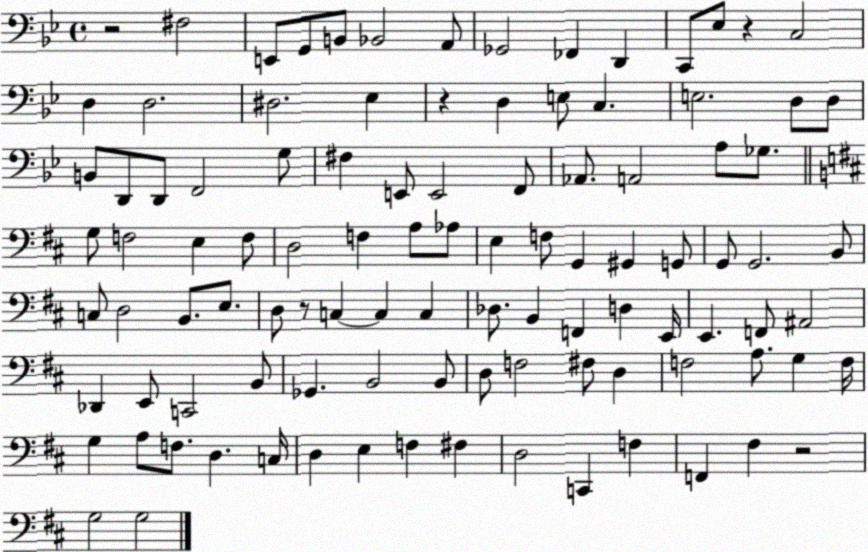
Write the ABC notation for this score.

X:1
T:
M:C
L:1/8
K:Bb clef=bass
z4 ^F,4 | =E,, G,, =B,, _B,,4 A,, | _G,,4 _F,,2 D,,2 | C,, E, z2 C,4 |
D,2 D,6 | ^D,6 E,2 | z2 D,2 =E, C,3 | =E,6 D, D, |
=B,, D,, D,, F,,4 G, | ^F,2 =E,, =E,,4 =F,, | _A,,3/2 =A,,4 =A, _G,3/2 ||
K:D clef=bass
G, =F,4 E,2 =F, | D,4 =F,2 A, _A, | E,2 =F, G,,2 ^G,,2 =G,, | G,, G,,6 B,, |
=C, D,4 B,,3/2 E,3/2 | D, z =C,2- =C,2 =C,2 | _D,3/2 B,,2 =F,,2 =D,2 E,,/2 | E,,3 =F,, ^A,,4 |
_D,,2 E,, =C,,4 B,, | _G,,3 B,,4 B,, | D, =F,4 ^F, D,2 | =F,4 A,3/2 G,2 =F,/2 |
G,2 A, =F,3/2 D,3 =C,/2 | D,2 E,2 =F,2 ^F,2 | D,4 =C,,2 =F,2 | =F,,2 ^F,2 z4 |
G,4 G,4 |]